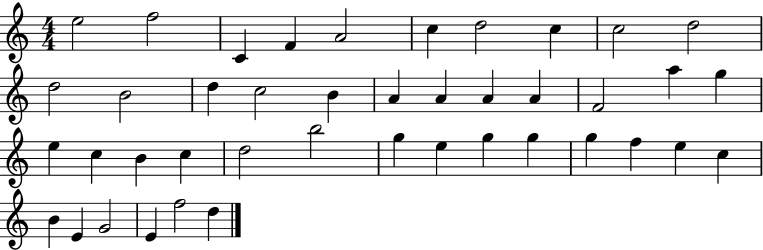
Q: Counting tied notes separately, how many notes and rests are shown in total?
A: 42